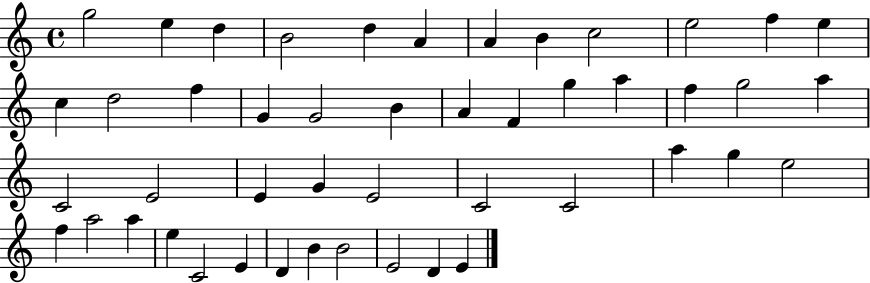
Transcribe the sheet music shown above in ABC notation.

X:1
T:
M:C
L:1/8
K:C
g4 e2 d2 | B4 d2 A2 | A2 B2 c4 | e4 f2 e2 |
c2 d4 f2 | G2 G4 B2 | A2 F2 g2 a2 | f2 g4 a2 |
C4 E4 | E2 G2 E4 | C4 C4 | a2 g2 e4 |
f2 a4 a2 | e2 C4 E2 | D2 B2 B4 | E4 D2 E2 |]